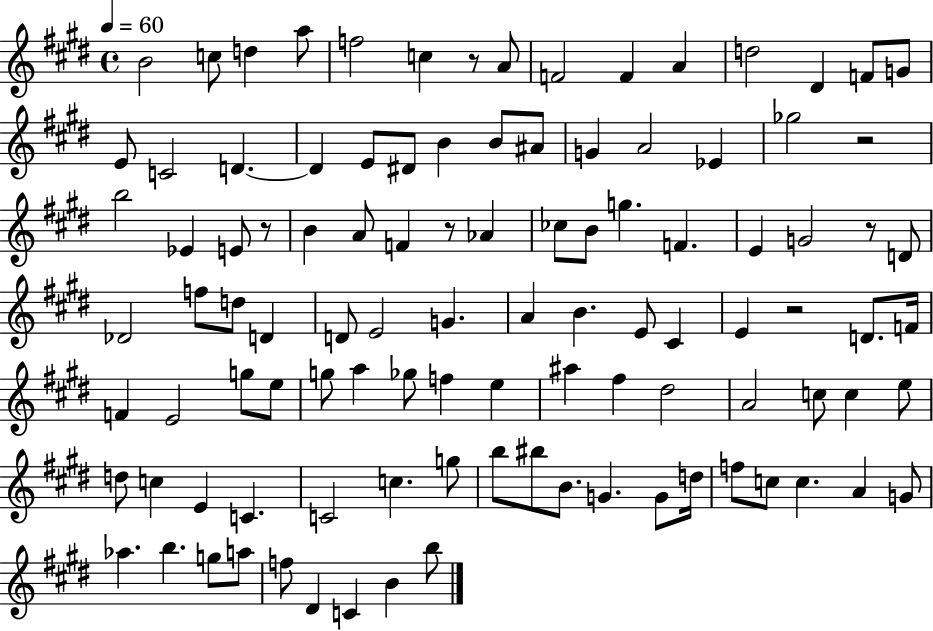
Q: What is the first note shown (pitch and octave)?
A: B4